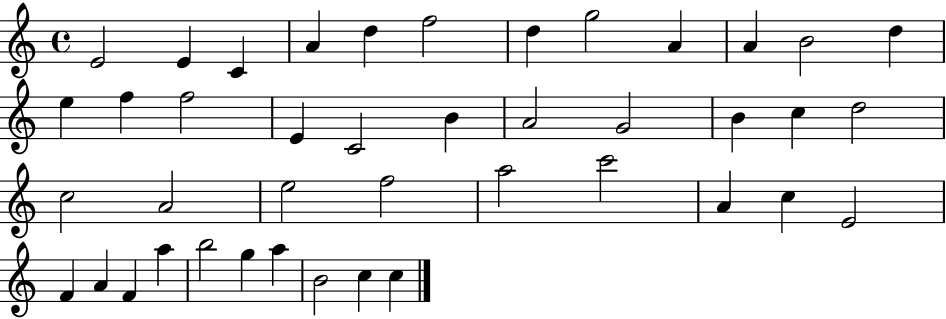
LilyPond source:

{
  \clef treble
  \time 4/4
  \defaultTimeSignature
  \key c \major
  e'2 e'4 c'4 | a'4 d''4 f''2 | d''4 g''2 a'4 | a'4 b'2 d''4 | \break e''4 f''4 f''2 | e'4 c'2 b'4 | a'2 g'2 | b'4 c''4 d''2 | \break c''2 a'2 | e''2 f''2 | a''2 c'''2 | a'4 c''4 e'2 | \break f'4 a'4 f'4 a''4 | b''2 g''4 a''4 | b'2 c''4 c''4 | \bar "|."
}